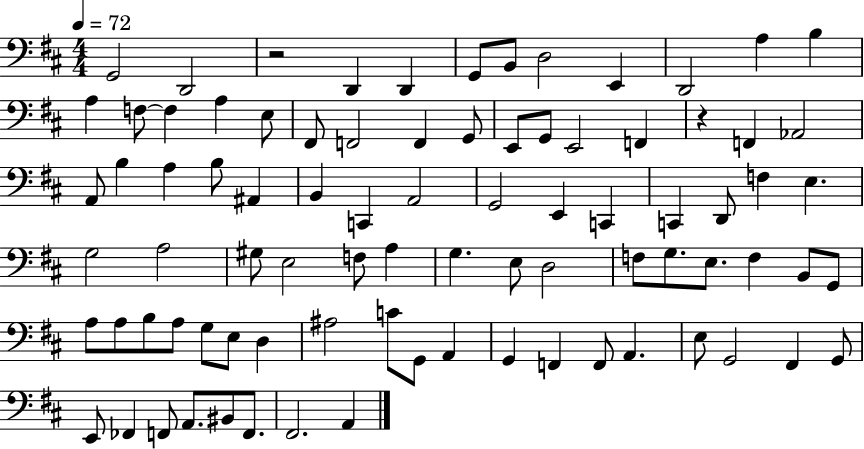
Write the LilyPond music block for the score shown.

{
  \clef bass
  \numericTimeSignature
  \time 4/4
  \key d \major
  \tempo 4 = 72
  g,2 d,2 | r2 d,4 d,4 | g,8 b,8 d2 e,4 | d,2 a4 b4 | \break a4 f8~ f4 a4 e8 | fis,8 f,2 f,4 g,8 | e,8 g,8 e,2 f,4 | r4 f,4 aes,2 | \break a,8 b4 a4 b8 ais,4 | b,4 c,4 a,2 | g,2 e,4 c,4 | c,4 d,8 f4 e4. | \break g2 a2 | gis8 e2 f8 a4 | g4. e8 d2 | f8 g8. e8. f4 b,8 g,8 | \break a8 a8 b8 a8 g8 e8 d4 | ais2 c'8 g,8 a,4 | g,4 f,4 f,8 a,4. | e8 g,2 fis,4 g,8 | \break e,8 fes,4 f,8 a,8. bis,8 f,8. | fis,2. a,4 | \bar "|."
}